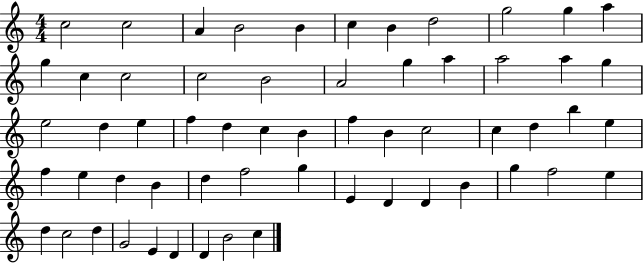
C5/h C5/h A4/q B4/h B4/q C5/q B4/q D5/h G5/h G5/q A5/q G5/q C5/q C5/h C5/h B4/h A4/h G5/q A5/q A5/h A5/q G5/q E5/h D5/q E5/q F5/q D5/q C5/q B4/q F5/q B4/q C5/h C5/q D5/q B5/q E5/q F5/q E5/q D5/q B4/q D5/q F5/h G5/q E4/q D4/q D4/q B4/q G5/q F5/h E5/q D5/q C5/h D5/q G4/h E4/q D4/q D4/q B4/h C5/q